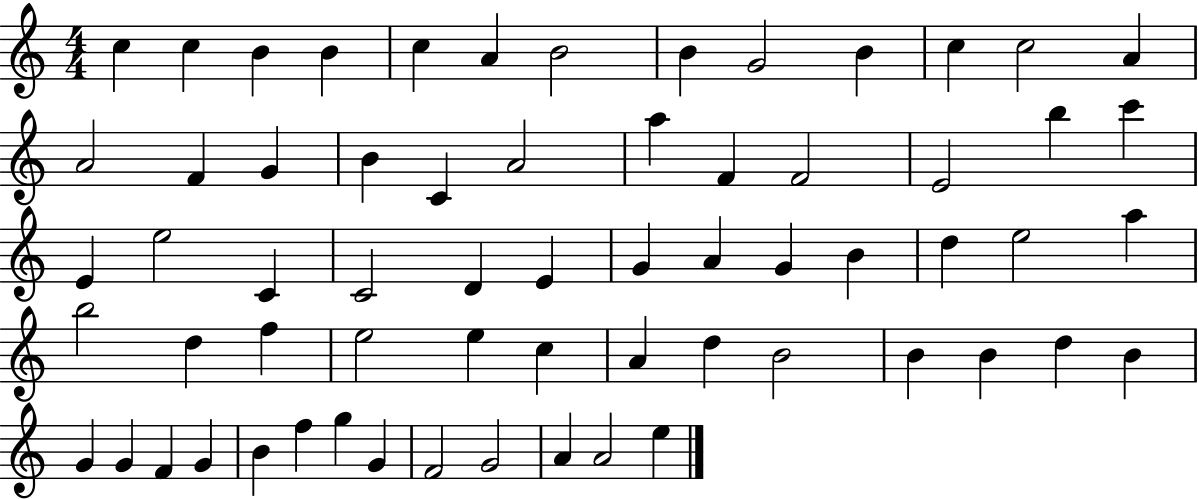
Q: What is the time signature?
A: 4/4